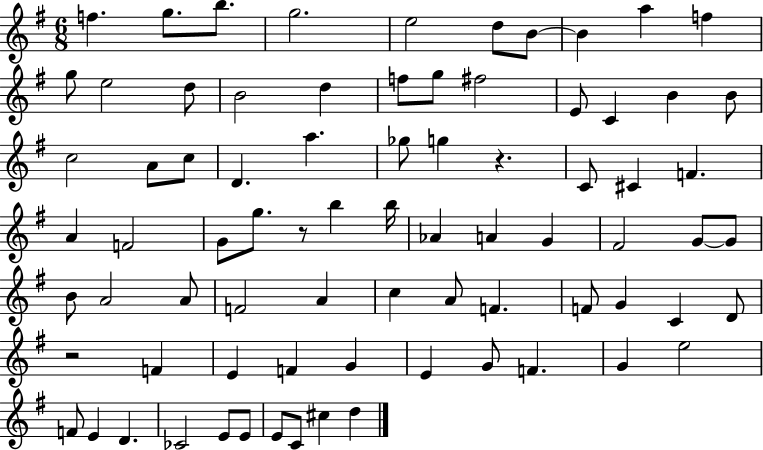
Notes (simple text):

F5/q. G5/e. B5/e. G5/h. E5/h D5/e B4/e B4/q A5/q F5/q G5/e E5/h D5/e B4/h D5/q F5/e G5/e F#5/h E4/e C4/q B4/q B4/e C5/h A4/e C5/e D4/q. A5/q. Gb5/e G5/q R/q. C4/e C#4/q F4/q. A4/q F4/h G4/e G5/e. R/e B5/q B5/s Ab4/q A4/q G4/q F#4/h G4/e G4/e B4/e A4/h A4/e F4/h A4/q C5/q A4/e F4/q. F4/e G4/q C4/q D4/e R/h F4/q E4/q F4/q G4/q E4/q G4/e F4/q. G4/q E5/h F4/e E4/q D4/q. Cb4/h E4/e E4/e E4/e C4/e C#5/q D5/q